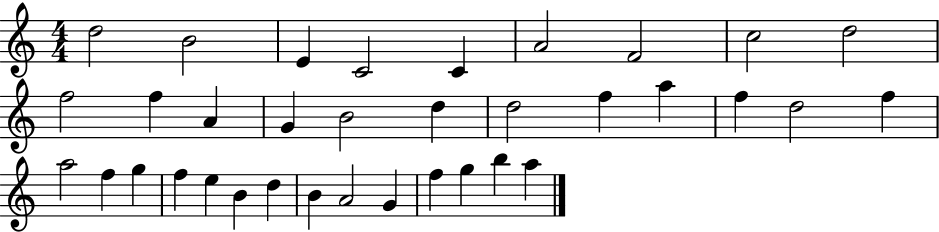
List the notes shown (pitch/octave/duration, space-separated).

D5/h B4/h E4/q C4/h C4/q A4/h F4/h C5/h D5/h F5/h F5/q A4/q G4/q B4/h D5/q D5/h F5/q A5/q F5/q D5/h F5/q A5/h F5/q G5/q F5/q E5/q B4/q D5/q B4/q A4/h G4/q F5/q G5/q B5/q A5/q